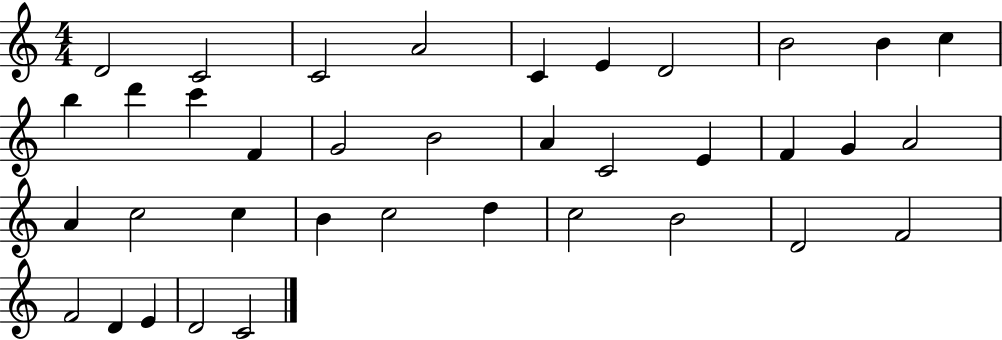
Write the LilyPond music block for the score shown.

{
  \clef treble
  \numericTimeSignature
  \time 4/4
  \key c \major
  d'2 c'2 | c'2 a'2 | c'4 e'4 d'2 | b'2 b'4 c''4 | \break b''4 d'''4 c'''4 f'4 | g'2 b'2 | a'4 c'2 e'4 | f'4 g'4 a'2 | \break a'4 c''2 c''4 | b'4 c''2 d''4 | c''2 b'2 | d'2 f'2 | \break f'2 d'4 e'4 | d'2 c'2 | \bar "|."
}